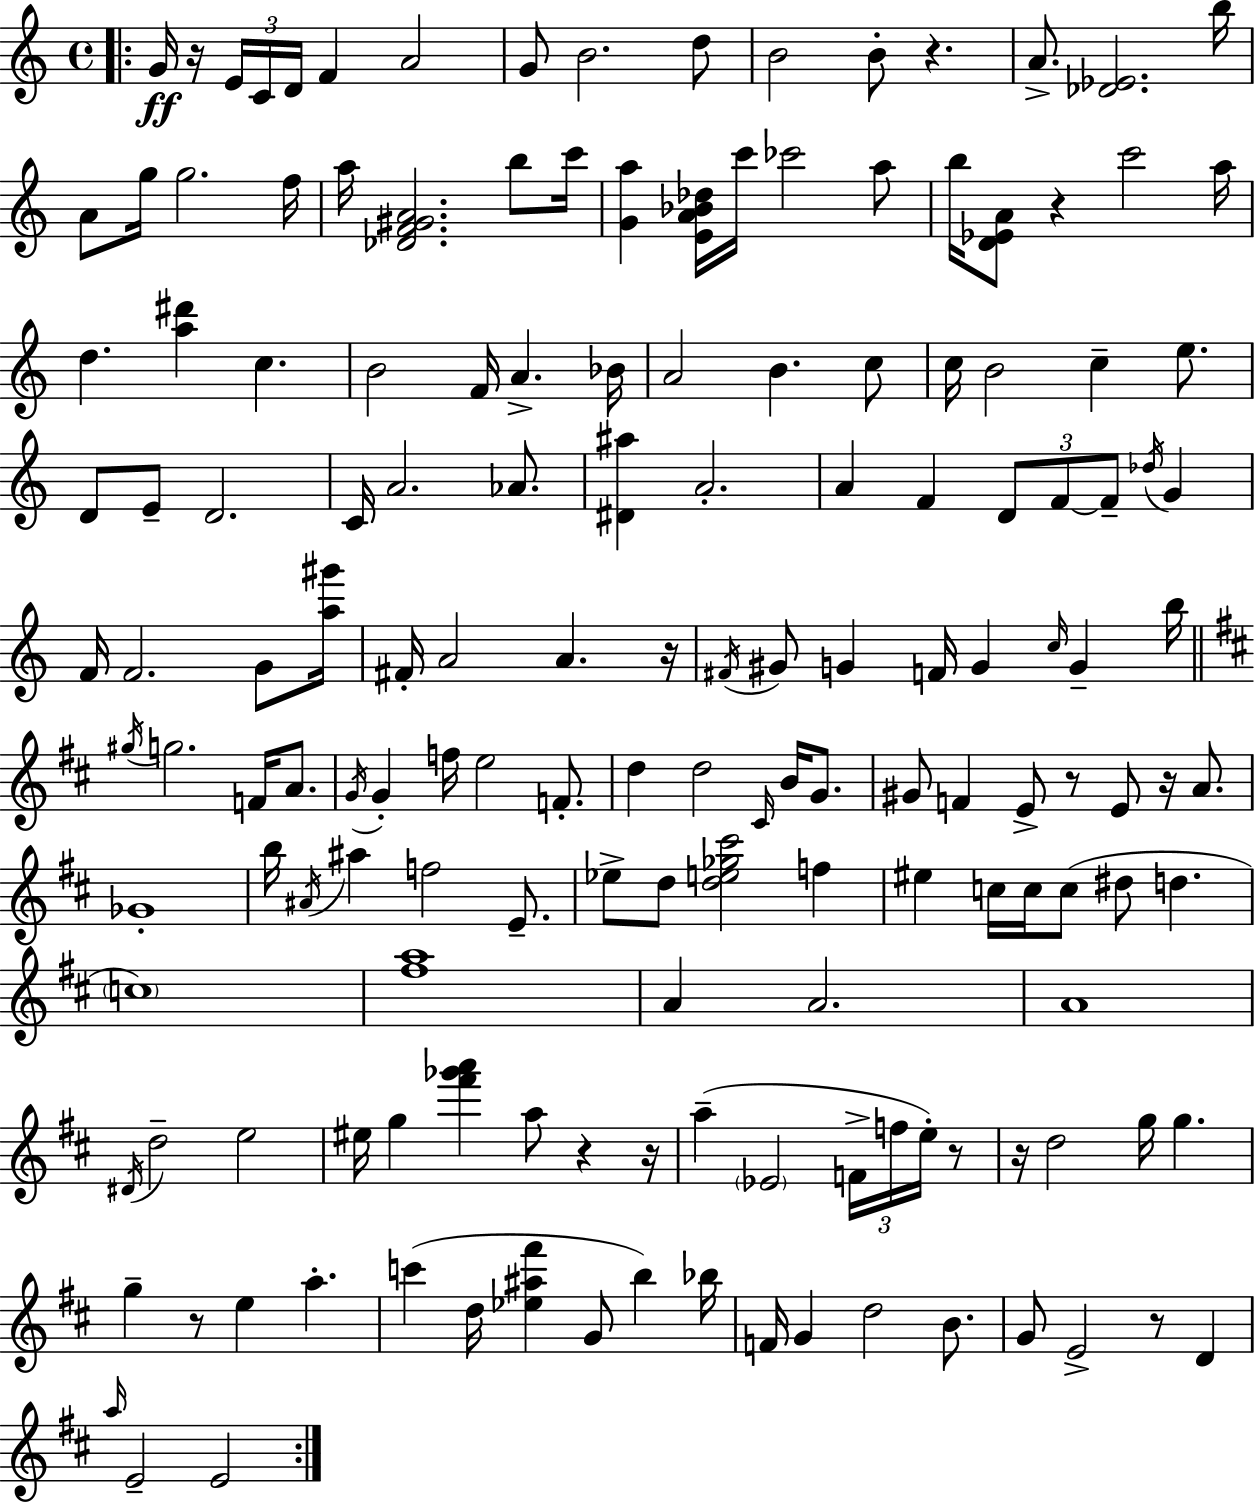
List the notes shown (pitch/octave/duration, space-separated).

G4/s R/s 3(E4/s C4/s D4/s) F4/q A4/h G4/e B4/h. D5/e B4/h B4/e R/q. A4/e. [Db4,Eb4]/h. B5/s A4/e G5/s G5/h. F5/s A5/s [Db4,F4,G#4,A4]/h. B5/e C6/s [G4,A5]/q [E4,A4,Bb4,Db5]/s C6/s Cb6/h A5/e B5/s [D4,Eb4,A4]/e R/q C6/h A5/s D5/q. [A5,D#6]/q C5/q. B4/h F4/s A4/q. Bb4/s A4/h B4/q. C5/e C5/s B4/h C5/q E5/e. D4/e E4/e D4/h. C4/s A4/h. Ab4/e. [D#4,A#5]/q A4/h. A4/q F4/q 3(D4/e F4/e F4/e) {Db5/s} G4/q F4/s F4/h. G4/e [A5,G#6]/s F#4/s A4/h A4/q. R/s {F#4/s} G#4/e G4/q F4/s G4/q {C5/s} G4/q B5/s {G#5/s} G5/h. F4/s A4/e. {G4/s} G4/q F5/s E5/h F4/e. D5/q D5/h {C#4/s} B4/s G4/e. G#4/e F4/q E4/e R/e E4/e R/s A4/e. Gb4/w B5/s {A#4/s} A#5/q F5/h E4/e. Eb5/e D5/e [D5,E5,Gb5,C#6]/h F5/q E#5/q C5/s C5/s C5/e D#5/e D5/q. C5/w [F#5,A5]/w A4/q A4/h. A4/w {D#4/s} D5/h E5/h E#5/s G5/q [F#6,Gb6,A6]/q A5/e R/q R/s A5/q Eb4/h 3(F4/s F5/s E5/s) R/e R/s D5/h G5/s G5/q. G5/q R/e E5/q A5/q. C6/q D5/s [Eb5,A#5,F#6]/q G4/e B5/q Bb5/s F4/s G4/q D5/h B4/e. G4/e E4/h R/e D4/q {A5/s} E4/h E4/h